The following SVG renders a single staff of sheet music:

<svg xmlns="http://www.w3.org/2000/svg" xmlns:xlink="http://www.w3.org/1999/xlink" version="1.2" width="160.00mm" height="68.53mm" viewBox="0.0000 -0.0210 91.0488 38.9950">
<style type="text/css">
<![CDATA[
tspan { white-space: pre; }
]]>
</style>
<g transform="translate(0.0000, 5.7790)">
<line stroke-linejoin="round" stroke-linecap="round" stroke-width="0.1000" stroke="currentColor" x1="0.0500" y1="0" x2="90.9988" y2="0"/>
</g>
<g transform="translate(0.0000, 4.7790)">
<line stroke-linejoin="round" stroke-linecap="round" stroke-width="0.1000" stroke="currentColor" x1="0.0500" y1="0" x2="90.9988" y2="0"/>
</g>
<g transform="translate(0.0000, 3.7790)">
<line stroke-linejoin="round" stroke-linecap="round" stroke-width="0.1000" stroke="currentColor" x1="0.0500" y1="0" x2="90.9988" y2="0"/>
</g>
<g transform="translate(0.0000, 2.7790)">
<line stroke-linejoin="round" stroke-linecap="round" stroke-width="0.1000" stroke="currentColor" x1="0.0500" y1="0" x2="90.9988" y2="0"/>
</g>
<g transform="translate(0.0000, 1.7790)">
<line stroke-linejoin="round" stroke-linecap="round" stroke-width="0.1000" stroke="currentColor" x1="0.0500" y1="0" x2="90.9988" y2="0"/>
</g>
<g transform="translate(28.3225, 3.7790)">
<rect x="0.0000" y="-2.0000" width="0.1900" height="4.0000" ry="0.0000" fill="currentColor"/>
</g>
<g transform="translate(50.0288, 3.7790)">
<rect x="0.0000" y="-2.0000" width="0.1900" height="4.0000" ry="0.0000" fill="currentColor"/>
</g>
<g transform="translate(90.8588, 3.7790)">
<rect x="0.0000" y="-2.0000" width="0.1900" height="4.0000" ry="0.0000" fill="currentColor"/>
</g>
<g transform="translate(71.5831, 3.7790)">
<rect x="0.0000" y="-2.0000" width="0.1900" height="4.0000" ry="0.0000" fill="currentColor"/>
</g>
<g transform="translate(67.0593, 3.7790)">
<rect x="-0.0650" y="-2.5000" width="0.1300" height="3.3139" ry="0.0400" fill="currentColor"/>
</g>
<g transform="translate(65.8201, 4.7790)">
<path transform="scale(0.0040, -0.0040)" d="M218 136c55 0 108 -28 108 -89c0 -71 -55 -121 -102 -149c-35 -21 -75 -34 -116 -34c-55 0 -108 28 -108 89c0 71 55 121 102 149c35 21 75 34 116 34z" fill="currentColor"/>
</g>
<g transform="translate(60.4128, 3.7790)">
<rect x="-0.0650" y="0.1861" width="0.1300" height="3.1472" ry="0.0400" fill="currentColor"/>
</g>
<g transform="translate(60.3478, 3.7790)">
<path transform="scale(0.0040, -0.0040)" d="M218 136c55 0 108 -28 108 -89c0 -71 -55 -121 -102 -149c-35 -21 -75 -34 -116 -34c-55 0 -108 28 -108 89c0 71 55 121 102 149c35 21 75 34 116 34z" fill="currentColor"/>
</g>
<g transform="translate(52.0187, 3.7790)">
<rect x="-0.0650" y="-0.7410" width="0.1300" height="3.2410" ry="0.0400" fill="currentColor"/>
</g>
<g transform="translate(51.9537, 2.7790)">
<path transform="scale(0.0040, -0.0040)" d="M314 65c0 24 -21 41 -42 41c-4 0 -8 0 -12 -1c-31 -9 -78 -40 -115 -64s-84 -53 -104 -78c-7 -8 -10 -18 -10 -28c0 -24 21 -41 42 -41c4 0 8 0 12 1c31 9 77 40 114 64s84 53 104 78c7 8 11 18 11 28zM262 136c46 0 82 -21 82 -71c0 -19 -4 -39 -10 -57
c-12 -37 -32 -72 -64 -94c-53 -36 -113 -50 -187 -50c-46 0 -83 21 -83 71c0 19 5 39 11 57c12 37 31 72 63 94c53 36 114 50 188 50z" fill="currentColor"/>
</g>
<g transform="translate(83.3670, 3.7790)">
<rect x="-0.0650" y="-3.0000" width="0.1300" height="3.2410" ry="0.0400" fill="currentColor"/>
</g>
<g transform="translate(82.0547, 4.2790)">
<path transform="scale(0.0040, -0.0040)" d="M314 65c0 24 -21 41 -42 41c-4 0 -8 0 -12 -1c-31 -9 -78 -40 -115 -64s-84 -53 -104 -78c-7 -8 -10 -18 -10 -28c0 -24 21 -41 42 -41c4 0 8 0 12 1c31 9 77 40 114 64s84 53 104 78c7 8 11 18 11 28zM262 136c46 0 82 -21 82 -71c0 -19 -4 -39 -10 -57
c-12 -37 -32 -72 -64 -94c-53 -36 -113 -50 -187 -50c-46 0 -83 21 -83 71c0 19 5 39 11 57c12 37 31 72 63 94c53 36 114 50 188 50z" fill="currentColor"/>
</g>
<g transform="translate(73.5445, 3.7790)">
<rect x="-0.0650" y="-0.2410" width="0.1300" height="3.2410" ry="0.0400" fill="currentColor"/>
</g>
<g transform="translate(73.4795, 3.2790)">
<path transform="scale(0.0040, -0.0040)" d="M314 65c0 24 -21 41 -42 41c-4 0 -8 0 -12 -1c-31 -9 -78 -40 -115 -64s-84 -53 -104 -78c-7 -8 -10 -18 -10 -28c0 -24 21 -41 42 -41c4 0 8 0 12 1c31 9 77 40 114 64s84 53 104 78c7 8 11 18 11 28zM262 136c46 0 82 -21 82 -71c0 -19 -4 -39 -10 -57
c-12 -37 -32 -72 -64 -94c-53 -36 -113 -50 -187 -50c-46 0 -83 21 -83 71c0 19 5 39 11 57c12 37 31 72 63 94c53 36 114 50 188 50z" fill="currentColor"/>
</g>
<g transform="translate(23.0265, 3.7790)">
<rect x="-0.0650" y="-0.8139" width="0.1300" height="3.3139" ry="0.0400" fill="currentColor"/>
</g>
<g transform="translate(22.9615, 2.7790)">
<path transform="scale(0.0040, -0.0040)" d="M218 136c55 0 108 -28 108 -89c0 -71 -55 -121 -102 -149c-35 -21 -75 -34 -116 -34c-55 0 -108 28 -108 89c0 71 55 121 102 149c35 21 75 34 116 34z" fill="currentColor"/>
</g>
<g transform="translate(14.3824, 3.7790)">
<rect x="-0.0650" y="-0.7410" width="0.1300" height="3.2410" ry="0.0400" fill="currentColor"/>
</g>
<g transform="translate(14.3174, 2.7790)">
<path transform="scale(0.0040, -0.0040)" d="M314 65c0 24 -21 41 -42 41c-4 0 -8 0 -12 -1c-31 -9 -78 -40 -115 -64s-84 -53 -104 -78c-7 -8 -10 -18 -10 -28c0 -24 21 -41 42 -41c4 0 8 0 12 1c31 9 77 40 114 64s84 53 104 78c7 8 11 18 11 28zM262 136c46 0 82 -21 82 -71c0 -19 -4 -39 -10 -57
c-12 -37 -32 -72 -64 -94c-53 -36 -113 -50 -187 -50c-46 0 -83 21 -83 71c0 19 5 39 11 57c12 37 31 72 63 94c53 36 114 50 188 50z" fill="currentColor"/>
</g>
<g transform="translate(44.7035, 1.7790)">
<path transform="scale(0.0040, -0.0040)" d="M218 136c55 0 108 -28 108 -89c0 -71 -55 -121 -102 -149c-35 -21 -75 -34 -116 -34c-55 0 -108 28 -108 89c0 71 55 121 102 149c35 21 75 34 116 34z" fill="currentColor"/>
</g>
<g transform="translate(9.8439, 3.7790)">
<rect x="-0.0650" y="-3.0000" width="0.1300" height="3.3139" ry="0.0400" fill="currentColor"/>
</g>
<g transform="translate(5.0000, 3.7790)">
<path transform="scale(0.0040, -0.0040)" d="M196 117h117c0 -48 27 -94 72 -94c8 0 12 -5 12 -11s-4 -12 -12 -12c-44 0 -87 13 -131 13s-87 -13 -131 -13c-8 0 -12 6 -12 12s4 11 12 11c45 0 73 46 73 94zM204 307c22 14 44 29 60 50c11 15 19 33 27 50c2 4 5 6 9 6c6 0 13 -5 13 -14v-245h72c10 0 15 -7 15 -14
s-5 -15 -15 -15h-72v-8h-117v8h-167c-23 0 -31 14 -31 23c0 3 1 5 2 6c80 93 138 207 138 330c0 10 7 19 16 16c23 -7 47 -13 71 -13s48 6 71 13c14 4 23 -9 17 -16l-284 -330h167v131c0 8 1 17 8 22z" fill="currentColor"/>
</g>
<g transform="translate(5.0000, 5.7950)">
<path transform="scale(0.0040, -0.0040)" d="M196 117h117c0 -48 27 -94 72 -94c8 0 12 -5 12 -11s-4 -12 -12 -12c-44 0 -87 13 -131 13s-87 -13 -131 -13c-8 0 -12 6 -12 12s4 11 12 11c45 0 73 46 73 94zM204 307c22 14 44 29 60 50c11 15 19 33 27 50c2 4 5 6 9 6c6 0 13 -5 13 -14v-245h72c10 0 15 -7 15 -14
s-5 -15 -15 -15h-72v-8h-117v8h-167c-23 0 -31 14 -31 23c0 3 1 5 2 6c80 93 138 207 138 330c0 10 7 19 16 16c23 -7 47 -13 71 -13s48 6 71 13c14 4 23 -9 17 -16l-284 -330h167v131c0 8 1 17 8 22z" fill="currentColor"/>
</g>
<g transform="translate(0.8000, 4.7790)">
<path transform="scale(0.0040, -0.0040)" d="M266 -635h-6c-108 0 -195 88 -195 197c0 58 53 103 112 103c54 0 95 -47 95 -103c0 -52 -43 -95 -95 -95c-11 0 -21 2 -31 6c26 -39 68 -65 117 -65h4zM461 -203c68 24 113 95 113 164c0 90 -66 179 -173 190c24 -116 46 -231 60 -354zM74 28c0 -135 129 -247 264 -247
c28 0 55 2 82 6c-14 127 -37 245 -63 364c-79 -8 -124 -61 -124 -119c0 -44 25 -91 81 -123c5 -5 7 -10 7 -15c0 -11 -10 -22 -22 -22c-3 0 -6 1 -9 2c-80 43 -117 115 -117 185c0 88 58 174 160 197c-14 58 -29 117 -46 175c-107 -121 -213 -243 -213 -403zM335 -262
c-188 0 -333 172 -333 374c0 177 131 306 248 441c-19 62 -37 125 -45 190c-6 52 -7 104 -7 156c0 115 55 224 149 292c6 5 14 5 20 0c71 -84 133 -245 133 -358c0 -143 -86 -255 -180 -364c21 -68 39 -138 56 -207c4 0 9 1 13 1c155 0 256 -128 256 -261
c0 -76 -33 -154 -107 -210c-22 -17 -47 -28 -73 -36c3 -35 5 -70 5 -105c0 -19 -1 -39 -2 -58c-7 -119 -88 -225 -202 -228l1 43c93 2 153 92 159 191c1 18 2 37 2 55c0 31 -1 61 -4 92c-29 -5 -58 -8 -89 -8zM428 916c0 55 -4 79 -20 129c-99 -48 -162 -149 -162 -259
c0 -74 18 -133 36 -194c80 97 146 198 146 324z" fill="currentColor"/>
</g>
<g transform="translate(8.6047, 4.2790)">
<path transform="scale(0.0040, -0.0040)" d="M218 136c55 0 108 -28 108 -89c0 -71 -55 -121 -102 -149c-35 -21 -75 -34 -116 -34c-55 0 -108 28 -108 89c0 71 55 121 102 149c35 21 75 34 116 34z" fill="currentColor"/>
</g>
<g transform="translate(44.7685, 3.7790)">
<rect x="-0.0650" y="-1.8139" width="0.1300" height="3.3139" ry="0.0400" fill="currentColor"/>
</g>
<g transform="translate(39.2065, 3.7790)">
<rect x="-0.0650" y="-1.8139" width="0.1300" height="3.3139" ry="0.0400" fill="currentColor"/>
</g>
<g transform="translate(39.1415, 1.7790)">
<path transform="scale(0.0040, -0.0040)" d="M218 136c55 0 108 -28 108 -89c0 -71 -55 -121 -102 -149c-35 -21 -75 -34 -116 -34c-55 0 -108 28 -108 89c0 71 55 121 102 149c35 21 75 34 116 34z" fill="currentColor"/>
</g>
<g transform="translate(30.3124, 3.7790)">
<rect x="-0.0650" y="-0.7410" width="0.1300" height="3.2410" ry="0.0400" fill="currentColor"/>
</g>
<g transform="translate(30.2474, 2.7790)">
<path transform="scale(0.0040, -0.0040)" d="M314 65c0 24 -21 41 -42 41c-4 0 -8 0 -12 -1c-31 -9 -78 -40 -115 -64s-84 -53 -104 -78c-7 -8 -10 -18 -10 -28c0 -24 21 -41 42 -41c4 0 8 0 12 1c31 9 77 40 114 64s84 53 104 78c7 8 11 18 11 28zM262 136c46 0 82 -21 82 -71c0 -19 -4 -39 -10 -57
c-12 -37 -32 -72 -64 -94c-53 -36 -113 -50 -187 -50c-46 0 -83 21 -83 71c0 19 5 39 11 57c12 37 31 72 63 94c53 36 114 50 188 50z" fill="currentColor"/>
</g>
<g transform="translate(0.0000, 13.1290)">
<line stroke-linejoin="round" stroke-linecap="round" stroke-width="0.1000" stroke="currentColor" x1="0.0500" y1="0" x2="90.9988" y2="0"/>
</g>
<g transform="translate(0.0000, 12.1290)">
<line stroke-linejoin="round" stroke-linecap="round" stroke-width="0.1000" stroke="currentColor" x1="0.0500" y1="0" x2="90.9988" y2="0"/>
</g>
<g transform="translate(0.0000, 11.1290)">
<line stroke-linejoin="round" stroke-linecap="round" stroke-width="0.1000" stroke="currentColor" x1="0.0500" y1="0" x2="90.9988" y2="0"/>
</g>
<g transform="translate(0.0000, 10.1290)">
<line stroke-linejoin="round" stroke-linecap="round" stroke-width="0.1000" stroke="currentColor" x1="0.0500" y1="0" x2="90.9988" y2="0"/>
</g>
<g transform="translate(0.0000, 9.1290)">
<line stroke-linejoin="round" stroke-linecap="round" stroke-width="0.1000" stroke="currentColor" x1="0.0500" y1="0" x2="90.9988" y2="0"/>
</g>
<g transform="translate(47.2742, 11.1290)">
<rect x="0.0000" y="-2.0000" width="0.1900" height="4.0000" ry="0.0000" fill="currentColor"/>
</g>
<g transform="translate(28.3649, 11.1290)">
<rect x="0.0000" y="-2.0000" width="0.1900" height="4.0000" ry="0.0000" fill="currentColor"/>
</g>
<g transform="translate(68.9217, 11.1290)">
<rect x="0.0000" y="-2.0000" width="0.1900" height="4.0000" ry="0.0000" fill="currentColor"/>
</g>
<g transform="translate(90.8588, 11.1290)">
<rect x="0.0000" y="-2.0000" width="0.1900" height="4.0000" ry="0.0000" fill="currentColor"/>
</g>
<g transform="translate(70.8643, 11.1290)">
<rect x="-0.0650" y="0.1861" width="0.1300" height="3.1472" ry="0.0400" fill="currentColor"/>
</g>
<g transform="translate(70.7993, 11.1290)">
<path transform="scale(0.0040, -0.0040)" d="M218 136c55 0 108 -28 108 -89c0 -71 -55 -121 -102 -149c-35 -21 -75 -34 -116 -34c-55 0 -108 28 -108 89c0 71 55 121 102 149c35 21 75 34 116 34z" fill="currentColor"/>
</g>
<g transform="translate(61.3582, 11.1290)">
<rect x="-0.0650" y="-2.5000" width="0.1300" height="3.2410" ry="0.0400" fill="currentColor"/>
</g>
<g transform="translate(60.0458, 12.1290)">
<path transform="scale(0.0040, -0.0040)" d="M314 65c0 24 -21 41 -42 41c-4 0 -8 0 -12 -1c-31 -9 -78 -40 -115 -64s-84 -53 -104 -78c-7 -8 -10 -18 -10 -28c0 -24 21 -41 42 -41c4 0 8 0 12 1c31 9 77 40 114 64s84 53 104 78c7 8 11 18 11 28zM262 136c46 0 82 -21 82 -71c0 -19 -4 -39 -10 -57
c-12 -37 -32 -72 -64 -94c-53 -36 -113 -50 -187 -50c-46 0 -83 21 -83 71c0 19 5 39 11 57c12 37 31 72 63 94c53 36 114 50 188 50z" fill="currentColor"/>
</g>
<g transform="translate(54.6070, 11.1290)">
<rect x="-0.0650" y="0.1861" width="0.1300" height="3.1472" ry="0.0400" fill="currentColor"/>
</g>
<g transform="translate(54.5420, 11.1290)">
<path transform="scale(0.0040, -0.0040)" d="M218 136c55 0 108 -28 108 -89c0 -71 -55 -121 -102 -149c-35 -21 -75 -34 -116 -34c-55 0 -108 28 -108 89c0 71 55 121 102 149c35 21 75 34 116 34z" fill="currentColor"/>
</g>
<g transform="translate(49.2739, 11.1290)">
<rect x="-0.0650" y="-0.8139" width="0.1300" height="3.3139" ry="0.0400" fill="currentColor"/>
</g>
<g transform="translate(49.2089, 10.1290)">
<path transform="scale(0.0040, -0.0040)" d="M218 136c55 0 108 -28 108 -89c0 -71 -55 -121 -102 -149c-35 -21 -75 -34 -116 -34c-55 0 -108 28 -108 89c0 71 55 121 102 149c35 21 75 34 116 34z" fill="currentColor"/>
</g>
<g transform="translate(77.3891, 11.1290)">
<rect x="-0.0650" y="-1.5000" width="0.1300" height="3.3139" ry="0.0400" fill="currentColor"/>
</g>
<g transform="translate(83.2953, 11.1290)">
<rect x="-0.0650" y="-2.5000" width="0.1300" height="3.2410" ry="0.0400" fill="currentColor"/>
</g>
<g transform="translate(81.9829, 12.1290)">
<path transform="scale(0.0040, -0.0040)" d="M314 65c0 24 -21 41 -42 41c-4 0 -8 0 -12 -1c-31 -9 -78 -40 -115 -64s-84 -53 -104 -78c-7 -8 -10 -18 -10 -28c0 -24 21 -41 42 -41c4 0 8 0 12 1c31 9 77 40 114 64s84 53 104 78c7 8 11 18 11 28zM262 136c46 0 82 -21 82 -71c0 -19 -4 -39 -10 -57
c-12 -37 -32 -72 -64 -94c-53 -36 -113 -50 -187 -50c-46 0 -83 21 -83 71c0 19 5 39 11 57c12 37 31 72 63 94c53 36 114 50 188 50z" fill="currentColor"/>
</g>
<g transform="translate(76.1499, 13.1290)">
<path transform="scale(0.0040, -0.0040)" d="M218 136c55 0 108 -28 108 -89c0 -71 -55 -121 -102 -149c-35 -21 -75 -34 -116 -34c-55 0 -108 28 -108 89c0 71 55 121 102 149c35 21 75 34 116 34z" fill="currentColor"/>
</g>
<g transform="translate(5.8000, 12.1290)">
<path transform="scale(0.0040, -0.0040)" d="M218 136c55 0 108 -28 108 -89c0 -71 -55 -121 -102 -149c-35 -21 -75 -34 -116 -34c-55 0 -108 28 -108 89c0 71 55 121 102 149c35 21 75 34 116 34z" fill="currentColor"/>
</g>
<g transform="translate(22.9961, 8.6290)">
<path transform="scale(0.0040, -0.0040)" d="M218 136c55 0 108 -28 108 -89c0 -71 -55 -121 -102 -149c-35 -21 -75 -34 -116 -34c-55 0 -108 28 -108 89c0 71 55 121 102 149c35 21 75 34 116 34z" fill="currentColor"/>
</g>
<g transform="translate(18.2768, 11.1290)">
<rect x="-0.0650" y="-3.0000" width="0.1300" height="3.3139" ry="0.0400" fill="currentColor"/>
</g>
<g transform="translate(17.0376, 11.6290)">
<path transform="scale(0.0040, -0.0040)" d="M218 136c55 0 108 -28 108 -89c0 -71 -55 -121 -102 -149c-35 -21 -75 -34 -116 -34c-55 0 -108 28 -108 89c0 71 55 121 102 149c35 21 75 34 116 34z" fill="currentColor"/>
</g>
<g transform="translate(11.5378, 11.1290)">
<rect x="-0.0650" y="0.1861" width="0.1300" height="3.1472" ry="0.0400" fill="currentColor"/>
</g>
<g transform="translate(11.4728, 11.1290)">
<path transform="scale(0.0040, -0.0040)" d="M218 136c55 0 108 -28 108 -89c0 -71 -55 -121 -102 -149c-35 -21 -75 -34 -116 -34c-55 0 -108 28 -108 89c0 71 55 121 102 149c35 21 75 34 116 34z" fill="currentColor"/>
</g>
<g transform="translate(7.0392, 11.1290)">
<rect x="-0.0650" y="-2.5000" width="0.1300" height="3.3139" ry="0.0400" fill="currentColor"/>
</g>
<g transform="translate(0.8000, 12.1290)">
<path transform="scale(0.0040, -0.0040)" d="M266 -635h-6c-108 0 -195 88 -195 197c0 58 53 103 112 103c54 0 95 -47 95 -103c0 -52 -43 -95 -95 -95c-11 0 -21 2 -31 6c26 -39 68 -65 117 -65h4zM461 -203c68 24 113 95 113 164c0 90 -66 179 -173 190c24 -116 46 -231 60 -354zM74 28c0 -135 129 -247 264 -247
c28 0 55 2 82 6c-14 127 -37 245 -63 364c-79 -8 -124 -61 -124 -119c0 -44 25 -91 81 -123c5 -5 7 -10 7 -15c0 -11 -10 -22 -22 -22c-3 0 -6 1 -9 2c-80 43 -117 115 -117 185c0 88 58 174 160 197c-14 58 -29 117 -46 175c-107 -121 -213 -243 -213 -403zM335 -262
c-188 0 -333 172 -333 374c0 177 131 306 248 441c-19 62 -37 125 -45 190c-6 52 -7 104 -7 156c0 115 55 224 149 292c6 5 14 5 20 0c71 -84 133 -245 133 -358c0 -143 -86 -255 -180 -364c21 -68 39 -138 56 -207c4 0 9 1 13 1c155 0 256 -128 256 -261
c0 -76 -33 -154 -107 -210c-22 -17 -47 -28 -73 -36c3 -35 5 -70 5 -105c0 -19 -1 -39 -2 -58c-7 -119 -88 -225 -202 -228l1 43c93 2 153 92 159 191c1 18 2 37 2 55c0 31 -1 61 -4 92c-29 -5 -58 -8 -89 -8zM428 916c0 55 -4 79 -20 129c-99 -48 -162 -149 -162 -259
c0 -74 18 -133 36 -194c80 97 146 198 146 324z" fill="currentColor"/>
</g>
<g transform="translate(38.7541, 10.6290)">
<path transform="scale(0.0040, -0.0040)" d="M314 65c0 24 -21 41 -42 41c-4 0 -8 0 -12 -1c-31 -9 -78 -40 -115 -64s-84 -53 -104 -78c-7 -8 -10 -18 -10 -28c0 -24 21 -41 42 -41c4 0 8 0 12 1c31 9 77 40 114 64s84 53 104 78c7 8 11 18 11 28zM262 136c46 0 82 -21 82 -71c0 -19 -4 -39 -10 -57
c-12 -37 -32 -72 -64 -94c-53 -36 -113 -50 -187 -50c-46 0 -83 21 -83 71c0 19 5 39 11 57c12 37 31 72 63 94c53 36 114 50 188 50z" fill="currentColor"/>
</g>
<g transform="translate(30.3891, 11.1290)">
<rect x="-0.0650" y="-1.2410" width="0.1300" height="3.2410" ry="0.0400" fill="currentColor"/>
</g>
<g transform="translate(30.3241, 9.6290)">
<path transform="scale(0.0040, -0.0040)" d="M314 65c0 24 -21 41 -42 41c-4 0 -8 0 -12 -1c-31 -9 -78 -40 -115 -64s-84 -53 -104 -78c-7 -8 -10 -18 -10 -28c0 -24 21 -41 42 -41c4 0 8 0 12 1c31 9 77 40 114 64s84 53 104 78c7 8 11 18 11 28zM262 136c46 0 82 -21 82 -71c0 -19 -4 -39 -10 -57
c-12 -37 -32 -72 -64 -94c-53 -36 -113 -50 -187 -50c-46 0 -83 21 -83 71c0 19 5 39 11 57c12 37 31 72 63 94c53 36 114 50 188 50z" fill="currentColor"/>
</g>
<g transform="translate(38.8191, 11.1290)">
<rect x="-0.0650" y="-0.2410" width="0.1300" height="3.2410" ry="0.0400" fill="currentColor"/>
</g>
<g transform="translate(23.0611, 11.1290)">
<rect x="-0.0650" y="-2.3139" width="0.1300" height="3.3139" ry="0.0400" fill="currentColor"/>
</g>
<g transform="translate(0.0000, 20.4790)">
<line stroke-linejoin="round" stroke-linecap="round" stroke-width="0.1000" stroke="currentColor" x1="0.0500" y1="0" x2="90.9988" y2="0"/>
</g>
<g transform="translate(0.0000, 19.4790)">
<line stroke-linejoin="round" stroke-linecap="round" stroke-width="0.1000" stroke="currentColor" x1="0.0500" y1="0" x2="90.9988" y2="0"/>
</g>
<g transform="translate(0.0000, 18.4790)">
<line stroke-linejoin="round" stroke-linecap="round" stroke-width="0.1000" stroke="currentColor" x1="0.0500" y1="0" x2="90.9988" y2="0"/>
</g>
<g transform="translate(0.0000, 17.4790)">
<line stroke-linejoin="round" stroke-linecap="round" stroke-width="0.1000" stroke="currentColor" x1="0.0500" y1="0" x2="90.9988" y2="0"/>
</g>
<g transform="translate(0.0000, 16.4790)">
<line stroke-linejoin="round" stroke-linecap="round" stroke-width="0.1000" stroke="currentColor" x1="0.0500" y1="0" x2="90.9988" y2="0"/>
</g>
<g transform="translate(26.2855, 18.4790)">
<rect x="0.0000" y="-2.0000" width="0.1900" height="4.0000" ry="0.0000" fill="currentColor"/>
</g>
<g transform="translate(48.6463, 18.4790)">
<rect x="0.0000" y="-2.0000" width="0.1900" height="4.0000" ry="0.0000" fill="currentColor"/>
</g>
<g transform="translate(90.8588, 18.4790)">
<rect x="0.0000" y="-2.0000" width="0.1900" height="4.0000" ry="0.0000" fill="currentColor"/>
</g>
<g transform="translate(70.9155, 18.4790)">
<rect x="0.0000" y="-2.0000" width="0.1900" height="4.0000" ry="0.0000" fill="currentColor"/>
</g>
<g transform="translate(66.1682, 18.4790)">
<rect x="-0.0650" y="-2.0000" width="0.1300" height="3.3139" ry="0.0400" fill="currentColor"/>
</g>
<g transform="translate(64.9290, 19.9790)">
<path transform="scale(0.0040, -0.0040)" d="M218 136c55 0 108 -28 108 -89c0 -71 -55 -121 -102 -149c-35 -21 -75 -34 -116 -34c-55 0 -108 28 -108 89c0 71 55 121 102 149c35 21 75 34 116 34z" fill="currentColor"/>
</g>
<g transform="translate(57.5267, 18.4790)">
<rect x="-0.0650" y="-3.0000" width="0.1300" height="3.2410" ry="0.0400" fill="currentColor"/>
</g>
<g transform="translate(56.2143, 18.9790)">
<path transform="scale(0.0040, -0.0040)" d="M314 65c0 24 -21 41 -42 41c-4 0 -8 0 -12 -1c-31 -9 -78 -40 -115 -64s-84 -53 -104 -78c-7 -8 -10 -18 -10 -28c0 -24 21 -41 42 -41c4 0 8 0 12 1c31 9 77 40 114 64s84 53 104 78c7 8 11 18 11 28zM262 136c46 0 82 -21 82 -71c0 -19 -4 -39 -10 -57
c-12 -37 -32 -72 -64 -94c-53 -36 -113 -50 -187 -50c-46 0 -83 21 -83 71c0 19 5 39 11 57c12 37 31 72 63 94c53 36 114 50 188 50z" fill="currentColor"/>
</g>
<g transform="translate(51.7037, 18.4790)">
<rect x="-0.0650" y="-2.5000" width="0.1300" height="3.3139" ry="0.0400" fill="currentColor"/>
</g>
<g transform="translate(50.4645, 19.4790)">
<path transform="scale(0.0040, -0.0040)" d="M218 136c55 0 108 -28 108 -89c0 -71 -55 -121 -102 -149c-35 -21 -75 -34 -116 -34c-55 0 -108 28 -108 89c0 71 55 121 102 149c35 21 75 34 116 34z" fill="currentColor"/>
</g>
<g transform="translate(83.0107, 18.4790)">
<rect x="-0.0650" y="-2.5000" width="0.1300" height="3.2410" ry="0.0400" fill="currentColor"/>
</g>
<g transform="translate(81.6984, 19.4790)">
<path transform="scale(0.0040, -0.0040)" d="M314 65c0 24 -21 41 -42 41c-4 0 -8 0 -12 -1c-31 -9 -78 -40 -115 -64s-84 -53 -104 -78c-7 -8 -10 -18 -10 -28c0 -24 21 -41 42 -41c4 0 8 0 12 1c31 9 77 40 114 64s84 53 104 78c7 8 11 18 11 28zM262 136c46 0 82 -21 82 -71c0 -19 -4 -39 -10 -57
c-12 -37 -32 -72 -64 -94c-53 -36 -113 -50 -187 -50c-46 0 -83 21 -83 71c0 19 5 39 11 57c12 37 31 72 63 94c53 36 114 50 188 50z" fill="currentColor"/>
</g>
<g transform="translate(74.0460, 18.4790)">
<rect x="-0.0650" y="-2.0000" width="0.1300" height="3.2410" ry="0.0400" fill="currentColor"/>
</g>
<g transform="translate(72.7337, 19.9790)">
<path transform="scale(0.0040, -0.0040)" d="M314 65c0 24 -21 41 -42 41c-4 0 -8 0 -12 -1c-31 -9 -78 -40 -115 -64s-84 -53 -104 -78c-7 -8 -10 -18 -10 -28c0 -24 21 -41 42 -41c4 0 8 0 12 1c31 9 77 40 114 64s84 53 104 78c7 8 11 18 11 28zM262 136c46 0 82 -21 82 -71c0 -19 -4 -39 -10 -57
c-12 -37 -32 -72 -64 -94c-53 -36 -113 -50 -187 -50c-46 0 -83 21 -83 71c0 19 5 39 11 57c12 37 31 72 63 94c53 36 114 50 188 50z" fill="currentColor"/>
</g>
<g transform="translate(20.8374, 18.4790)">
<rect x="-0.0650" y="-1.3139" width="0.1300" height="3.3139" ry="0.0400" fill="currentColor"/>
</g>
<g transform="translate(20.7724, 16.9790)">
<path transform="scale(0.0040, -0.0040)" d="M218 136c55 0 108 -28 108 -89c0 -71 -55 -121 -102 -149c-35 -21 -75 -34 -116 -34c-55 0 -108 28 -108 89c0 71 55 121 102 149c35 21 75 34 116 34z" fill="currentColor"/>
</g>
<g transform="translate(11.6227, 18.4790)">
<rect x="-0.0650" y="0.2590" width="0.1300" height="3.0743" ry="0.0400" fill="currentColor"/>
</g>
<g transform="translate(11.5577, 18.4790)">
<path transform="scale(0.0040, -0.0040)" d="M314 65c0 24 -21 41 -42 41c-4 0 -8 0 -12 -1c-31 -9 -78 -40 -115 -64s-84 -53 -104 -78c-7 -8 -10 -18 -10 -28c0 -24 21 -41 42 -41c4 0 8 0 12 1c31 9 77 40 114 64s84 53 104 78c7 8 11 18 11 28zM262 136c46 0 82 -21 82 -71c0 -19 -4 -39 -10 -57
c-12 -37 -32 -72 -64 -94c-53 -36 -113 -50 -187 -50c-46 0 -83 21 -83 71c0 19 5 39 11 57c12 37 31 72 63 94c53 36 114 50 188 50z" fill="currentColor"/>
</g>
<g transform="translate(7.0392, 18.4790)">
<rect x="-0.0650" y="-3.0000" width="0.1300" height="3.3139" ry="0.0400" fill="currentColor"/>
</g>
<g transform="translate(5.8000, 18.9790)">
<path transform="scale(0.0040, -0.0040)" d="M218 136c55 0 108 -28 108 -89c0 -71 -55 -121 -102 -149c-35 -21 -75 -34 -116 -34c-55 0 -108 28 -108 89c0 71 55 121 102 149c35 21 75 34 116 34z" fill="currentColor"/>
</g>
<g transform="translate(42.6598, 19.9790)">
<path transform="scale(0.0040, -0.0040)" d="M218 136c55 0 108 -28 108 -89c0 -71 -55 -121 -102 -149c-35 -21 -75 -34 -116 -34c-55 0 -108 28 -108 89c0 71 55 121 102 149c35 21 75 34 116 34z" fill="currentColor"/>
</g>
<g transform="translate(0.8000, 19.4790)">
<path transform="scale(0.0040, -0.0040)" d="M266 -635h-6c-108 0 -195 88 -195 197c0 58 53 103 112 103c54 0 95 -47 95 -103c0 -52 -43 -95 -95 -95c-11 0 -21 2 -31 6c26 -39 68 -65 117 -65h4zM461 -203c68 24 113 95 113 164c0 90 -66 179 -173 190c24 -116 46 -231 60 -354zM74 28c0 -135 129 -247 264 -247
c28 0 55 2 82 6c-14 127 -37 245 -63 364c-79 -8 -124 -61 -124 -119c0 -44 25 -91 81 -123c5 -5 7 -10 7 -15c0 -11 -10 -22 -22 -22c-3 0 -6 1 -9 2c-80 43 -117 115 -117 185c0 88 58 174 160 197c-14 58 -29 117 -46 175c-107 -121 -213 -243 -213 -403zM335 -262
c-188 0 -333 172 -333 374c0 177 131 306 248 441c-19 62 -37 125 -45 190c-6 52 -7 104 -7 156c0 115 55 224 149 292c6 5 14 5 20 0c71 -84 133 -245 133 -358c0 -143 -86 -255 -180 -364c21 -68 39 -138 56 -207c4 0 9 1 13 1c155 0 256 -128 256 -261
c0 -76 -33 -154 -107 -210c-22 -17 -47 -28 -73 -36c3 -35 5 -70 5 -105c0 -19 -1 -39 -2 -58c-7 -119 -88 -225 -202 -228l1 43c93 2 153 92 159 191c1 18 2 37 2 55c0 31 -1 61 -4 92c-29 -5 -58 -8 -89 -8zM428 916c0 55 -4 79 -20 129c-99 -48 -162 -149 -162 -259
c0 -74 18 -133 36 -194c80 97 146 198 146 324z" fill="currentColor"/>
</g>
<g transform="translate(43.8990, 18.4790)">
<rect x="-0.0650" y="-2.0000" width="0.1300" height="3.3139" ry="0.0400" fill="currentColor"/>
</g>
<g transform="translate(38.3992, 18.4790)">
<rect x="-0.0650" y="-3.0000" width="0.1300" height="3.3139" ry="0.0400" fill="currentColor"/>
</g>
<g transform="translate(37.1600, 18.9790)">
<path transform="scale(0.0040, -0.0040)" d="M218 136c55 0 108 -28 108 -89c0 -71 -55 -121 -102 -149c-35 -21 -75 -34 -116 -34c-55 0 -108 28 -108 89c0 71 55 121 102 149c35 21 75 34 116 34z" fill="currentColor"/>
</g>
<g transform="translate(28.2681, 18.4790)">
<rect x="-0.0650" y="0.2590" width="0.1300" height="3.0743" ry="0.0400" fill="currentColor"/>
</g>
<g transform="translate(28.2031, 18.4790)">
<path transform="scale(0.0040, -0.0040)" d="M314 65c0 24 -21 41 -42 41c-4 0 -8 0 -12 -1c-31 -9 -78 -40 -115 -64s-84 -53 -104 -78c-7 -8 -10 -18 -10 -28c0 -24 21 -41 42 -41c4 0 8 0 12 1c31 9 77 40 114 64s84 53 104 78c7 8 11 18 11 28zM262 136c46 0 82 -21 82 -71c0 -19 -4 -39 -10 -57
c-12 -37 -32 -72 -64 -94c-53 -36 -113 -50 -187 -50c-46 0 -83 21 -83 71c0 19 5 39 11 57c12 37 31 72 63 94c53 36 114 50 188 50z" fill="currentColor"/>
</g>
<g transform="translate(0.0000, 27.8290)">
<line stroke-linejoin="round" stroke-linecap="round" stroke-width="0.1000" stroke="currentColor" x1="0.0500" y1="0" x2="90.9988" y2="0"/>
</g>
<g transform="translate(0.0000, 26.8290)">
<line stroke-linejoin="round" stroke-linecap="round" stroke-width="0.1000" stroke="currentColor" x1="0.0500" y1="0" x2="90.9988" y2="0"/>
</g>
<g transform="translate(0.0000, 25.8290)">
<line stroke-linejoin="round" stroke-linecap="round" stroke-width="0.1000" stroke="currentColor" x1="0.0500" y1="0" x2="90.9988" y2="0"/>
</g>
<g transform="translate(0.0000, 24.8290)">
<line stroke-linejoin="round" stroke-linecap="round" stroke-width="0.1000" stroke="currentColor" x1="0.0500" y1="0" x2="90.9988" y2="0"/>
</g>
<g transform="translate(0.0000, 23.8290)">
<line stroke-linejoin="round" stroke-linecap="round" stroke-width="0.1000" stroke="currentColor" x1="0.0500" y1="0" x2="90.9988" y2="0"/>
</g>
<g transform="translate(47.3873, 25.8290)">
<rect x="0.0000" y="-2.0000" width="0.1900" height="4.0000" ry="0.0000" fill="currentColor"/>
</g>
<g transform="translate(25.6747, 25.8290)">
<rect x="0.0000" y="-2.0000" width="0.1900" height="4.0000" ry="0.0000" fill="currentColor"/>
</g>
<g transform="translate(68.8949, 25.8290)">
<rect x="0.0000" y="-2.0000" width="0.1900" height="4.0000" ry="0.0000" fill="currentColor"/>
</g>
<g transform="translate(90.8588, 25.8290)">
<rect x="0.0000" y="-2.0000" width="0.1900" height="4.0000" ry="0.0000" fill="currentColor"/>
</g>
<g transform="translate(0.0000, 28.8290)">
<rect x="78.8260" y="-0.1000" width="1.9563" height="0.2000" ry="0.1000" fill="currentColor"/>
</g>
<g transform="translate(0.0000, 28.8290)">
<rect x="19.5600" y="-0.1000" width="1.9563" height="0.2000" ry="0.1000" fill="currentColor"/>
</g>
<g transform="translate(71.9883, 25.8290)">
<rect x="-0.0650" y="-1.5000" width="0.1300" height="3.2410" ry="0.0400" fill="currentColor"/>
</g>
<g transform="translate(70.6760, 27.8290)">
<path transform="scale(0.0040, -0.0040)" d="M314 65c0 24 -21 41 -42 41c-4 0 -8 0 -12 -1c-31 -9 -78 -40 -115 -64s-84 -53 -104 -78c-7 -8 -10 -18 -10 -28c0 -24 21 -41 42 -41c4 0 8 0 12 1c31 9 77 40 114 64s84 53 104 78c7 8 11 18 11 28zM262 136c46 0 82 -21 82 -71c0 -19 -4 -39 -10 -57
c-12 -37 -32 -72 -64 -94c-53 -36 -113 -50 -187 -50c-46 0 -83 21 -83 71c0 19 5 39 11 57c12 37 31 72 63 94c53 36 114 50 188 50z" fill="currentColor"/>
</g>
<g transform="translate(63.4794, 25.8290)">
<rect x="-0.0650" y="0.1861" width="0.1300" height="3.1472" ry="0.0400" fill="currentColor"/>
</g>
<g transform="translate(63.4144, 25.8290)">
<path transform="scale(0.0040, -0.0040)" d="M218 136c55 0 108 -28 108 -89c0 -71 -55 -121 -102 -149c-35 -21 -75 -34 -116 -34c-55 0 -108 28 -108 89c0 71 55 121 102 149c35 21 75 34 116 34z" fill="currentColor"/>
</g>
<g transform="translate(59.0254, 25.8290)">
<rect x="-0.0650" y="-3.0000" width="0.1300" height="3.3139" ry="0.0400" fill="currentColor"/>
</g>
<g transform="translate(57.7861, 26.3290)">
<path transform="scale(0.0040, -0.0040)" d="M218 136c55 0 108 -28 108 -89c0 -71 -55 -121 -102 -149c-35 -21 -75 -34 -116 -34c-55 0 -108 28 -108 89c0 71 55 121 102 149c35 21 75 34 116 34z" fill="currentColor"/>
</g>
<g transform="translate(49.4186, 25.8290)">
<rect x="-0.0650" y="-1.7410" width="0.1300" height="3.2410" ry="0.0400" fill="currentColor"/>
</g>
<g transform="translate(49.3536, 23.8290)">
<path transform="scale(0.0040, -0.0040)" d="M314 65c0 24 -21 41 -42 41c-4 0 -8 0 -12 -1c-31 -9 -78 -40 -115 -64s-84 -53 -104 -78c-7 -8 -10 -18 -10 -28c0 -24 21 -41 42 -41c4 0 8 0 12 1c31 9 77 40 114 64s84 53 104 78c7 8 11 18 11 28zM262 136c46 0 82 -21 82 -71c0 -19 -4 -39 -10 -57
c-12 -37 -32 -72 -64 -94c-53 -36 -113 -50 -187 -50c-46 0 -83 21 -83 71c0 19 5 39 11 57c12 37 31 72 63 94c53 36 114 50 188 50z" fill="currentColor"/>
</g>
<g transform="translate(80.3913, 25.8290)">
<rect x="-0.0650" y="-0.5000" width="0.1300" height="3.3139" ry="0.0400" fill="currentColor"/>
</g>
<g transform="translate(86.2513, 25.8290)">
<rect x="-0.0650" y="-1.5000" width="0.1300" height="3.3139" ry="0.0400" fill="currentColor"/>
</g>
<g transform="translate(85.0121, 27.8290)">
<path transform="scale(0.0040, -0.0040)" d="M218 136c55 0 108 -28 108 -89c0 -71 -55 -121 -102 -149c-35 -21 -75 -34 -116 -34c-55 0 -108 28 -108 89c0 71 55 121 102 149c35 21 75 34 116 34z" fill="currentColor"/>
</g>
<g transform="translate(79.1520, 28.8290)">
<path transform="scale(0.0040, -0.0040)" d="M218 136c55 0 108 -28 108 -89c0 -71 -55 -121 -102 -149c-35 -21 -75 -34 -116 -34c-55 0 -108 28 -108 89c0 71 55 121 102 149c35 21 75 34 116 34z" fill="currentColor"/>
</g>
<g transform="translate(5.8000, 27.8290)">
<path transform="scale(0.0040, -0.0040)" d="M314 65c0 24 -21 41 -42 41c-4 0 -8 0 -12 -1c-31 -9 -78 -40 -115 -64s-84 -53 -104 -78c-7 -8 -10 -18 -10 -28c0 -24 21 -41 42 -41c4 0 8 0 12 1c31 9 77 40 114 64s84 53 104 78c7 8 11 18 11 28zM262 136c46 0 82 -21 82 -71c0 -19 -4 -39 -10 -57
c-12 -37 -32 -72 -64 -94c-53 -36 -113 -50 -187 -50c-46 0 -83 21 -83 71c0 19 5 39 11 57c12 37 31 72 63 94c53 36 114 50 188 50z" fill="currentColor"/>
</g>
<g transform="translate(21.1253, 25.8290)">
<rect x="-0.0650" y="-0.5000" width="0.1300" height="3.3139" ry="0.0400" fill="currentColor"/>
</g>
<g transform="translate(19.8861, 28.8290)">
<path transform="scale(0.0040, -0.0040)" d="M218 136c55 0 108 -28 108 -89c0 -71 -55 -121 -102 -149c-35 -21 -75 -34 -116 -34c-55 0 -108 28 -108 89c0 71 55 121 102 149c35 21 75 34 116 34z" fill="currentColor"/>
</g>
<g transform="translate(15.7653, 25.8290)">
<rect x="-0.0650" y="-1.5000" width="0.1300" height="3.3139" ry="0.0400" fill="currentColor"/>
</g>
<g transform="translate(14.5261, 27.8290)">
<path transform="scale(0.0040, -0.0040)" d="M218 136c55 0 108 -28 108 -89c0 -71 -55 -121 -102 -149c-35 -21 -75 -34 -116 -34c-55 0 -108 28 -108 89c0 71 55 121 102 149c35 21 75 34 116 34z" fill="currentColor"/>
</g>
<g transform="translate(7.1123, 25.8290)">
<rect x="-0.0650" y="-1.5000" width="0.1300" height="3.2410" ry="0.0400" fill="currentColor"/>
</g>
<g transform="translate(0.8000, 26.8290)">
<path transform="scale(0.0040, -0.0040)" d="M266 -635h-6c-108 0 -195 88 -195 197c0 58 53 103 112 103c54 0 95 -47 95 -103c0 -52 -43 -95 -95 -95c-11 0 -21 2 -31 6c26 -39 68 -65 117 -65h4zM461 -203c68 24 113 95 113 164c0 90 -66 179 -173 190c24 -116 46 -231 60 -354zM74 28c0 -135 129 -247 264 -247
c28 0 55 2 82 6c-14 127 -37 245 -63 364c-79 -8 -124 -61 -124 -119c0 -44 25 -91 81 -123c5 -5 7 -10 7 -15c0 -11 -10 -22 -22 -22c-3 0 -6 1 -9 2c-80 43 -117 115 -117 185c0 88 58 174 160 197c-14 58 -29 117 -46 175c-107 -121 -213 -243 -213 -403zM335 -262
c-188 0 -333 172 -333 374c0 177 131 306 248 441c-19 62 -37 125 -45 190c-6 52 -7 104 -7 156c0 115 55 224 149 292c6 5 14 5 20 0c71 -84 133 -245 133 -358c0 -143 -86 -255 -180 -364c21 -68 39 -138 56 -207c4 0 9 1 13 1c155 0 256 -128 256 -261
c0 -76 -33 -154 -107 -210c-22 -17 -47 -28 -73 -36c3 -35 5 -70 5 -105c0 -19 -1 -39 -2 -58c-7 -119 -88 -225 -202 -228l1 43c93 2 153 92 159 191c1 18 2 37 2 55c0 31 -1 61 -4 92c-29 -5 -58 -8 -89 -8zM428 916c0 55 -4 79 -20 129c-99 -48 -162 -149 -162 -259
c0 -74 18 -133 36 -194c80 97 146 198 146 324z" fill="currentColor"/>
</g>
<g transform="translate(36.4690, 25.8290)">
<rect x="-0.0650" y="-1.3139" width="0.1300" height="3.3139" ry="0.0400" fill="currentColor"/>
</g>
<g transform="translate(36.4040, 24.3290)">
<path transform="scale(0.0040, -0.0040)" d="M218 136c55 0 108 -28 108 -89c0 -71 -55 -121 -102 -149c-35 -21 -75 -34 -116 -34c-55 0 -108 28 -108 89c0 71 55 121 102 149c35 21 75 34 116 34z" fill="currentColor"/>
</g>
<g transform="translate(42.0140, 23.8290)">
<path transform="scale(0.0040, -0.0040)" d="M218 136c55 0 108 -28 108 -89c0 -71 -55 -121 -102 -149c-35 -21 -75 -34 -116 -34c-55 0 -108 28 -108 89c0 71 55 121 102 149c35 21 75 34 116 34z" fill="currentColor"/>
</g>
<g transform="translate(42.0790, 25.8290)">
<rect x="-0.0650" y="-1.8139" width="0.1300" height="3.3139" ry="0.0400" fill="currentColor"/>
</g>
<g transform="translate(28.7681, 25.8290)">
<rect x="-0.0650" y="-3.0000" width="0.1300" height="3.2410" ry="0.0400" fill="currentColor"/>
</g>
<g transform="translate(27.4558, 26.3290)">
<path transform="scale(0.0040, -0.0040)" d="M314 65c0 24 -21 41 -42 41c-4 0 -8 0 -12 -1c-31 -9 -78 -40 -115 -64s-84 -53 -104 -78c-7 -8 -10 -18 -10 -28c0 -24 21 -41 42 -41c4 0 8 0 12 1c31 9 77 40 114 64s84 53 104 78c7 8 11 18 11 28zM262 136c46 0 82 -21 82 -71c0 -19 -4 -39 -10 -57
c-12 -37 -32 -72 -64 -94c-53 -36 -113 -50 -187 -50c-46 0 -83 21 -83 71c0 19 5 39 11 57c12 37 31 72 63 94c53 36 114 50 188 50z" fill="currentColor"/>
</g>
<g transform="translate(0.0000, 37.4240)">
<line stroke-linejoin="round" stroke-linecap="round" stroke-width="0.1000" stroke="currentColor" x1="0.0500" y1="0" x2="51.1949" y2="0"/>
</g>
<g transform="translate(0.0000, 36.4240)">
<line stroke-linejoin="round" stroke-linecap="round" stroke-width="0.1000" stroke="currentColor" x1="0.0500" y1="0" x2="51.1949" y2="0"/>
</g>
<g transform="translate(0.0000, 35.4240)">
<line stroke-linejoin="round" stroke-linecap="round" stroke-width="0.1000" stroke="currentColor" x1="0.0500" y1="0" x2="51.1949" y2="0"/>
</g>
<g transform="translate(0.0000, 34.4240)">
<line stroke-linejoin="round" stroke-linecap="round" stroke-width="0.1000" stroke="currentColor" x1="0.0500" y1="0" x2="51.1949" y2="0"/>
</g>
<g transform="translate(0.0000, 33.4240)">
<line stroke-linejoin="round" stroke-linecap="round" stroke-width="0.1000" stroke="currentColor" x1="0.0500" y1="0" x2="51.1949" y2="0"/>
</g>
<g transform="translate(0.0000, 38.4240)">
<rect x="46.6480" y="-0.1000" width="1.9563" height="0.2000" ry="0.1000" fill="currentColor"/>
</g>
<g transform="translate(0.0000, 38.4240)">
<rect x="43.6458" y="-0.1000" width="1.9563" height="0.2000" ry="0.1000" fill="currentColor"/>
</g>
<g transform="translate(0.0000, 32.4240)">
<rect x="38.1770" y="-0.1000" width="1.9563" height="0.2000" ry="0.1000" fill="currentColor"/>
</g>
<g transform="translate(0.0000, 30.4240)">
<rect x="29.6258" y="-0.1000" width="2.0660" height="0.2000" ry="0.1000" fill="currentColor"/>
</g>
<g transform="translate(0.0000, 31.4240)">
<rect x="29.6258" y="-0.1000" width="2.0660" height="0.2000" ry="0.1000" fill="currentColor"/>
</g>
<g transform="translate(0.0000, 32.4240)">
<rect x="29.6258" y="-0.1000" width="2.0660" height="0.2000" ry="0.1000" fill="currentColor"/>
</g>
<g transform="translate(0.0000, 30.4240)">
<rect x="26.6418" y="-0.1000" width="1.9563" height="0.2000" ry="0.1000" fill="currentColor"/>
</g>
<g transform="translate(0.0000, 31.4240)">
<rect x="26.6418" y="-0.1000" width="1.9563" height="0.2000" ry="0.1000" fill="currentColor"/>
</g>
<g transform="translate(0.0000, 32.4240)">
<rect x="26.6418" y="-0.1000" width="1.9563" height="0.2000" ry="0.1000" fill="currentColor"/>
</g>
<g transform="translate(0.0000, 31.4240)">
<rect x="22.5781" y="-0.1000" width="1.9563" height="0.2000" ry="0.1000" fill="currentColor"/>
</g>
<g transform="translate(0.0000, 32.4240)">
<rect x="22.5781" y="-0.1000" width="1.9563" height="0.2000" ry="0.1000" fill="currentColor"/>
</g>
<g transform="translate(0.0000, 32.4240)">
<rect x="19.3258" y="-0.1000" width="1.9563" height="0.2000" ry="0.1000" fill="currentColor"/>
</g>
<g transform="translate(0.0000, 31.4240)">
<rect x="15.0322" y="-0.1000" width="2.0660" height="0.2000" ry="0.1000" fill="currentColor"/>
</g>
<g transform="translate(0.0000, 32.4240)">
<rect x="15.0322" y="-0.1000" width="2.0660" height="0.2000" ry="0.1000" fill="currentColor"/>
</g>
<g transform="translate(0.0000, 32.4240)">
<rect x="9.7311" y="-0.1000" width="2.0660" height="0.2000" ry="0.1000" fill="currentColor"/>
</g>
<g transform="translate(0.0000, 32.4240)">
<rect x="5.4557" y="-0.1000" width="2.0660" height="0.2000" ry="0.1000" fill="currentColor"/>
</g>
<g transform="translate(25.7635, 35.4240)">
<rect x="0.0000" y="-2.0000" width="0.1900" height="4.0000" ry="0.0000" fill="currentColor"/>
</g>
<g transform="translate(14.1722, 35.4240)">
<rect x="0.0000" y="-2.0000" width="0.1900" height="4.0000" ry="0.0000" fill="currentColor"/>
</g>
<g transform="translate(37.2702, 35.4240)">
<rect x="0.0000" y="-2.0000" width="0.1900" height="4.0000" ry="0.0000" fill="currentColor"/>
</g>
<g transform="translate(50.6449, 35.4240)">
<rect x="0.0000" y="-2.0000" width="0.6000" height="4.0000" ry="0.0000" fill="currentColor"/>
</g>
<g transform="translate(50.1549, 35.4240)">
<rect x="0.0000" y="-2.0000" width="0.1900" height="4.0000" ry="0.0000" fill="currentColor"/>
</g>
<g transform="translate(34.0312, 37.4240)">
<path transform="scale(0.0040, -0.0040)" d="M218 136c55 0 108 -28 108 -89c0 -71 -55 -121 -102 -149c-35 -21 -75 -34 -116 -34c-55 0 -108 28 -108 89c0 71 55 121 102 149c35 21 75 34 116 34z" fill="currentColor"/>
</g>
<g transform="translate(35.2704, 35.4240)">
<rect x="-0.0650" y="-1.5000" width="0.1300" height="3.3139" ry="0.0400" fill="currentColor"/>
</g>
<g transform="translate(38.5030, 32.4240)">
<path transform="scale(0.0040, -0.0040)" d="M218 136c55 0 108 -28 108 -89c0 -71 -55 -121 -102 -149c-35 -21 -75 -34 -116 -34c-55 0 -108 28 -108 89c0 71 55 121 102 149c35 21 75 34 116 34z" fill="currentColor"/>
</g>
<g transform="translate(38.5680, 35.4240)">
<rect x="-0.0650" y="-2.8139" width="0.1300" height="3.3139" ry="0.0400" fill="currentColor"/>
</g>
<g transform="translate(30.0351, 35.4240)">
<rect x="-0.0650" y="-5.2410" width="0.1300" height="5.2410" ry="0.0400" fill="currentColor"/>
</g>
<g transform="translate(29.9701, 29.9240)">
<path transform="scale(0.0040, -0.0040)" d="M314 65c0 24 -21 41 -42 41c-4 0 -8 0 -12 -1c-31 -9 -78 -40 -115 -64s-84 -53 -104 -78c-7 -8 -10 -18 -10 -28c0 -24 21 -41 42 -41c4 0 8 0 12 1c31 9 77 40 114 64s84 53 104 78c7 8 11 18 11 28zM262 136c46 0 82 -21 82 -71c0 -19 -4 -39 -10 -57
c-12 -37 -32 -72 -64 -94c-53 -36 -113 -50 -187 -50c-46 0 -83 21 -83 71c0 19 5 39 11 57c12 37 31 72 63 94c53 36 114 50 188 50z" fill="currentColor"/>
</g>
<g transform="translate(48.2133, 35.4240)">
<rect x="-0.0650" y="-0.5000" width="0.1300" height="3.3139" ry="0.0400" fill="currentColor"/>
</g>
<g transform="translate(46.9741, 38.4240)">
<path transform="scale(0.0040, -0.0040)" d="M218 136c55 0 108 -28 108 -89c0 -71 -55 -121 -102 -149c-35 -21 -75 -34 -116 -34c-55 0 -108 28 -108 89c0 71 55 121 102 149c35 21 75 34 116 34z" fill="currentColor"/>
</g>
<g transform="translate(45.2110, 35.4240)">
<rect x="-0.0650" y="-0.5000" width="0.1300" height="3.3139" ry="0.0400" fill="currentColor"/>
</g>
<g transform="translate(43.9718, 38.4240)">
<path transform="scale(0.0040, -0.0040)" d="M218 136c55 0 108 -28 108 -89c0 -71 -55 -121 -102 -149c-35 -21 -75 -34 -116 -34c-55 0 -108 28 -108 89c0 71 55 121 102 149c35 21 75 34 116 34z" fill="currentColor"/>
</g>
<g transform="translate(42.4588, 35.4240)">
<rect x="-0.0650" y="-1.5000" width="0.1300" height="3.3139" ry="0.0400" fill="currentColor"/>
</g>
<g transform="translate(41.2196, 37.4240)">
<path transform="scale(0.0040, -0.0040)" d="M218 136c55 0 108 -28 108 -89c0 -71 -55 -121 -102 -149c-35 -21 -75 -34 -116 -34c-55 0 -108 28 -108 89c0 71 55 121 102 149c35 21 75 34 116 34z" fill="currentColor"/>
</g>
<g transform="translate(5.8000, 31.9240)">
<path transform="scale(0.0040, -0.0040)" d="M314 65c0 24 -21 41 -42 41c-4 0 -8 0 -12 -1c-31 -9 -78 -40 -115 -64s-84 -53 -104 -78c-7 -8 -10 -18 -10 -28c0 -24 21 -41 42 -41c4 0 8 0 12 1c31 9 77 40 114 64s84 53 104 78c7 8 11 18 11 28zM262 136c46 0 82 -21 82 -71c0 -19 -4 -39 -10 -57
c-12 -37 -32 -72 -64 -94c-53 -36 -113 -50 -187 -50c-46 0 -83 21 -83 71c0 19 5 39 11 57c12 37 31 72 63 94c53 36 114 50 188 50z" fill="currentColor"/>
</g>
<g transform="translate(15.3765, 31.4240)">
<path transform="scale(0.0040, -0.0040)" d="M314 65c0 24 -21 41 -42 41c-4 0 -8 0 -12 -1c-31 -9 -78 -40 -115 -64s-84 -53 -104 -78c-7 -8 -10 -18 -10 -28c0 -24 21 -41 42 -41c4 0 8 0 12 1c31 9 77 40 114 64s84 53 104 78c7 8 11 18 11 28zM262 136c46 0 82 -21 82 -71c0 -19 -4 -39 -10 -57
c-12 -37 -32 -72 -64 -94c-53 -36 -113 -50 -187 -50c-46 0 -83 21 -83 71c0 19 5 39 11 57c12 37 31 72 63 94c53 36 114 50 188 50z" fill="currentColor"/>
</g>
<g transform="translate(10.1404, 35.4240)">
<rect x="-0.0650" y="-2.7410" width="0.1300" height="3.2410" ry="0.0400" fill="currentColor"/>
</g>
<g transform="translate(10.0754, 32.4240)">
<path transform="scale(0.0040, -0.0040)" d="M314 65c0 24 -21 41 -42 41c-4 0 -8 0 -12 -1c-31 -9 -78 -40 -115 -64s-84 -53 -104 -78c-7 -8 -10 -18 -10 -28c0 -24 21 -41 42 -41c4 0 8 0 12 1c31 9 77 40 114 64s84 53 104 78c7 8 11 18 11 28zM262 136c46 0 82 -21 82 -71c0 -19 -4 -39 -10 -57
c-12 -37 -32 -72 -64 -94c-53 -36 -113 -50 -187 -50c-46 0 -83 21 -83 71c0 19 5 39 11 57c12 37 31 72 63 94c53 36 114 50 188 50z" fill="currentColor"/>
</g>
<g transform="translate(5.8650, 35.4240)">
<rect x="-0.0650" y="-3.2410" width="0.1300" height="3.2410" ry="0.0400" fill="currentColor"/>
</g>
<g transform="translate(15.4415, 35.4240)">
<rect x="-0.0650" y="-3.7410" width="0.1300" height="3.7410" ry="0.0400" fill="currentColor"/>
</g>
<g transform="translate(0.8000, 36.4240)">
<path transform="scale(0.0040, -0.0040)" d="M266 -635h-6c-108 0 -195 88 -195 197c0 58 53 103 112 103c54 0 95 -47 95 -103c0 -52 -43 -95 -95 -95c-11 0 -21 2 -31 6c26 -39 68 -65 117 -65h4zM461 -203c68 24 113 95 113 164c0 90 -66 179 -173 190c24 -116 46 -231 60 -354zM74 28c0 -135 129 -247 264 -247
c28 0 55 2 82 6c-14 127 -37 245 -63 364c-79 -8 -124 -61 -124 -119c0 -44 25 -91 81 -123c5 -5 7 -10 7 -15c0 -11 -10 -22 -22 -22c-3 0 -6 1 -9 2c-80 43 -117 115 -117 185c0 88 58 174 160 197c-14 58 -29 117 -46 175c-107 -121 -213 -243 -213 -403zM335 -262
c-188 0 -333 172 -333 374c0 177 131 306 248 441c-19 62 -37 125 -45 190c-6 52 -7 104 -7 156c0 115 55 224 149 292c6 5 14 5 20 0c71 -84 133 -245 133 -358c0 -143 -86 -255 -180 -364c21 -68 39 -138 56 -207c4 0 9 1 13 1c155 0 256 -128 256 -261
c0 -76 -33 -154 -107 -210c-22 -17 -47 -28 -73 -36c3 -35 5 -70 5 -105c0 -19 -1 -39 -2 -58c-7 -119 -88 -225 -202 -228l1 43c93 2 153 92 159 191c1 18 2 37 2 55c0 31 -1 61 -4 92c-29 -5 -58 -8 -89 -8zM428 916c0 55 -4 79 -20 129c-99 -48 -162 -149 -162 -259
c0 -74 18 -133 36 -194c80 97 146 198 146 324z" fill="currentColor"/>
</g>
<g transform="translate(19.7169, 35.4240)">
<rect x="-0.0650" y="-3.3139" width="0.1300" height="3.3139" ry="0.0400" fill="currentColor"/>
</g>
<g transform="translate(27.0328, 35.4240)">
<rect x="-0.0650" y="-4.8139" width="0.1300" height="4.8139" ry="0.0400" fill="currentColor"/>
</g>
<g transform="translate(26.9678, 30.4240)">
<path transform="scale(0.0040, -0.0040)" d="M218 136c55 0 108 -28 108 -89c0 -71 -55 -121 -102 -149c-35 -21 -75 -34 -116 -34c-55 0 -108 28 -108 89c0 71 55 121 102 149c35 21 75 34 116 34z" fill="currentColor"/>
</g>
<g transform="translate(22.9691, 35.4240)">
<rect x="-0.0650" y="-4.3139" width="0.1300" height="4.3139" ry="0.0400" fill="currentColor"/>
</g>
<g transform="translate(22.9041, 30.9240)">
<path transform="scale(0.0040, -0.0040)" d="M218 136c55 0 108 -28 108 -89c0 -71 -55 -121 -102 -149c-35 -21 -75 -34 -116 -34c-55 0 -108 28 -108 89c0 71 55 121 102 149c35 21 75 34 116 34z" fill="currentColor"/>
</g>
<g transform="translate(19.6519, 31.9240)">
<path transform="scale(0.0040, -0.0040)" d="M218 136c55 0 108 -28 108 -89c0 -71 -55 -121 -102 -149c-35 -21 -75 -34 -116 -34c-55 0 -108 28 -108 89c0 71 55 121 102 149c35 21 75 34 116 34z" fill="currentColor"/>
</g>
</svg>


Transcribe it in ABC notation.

X:1
T:
M:4/4
L:1/8
K:C
A2 d4 d2 | d4 f2 f2 | d4 B2 G2 | c4 A4 |
G2 B2 A2 g2 | e4 c4 | d2 B2 G4 | B2 E2 G4 |
A2 B4 e2 | B4 A2 F2 | G2 A4 F2 | F4 G4 |
E4 E2 C2 | A4 e2 f2 | f4 A2 B2 | E4 C2 E2 |
b4 a4 | c'4 b2 d'2 | e'2 f'4 E2 | a2 E2 C2 C2 |]